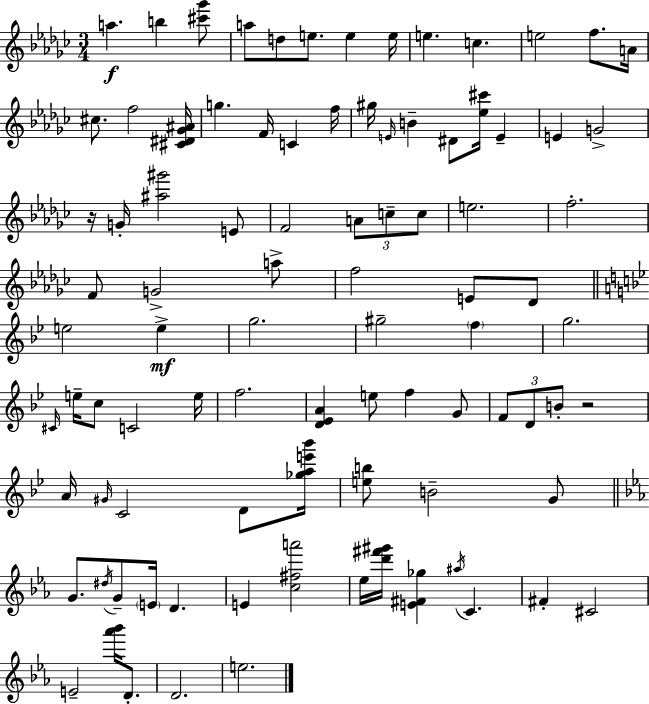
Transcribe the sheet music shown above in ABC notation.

X:1
T:
M:3/4
L:1/8
K:Ebm
!f!=a3 =b2 [^c'g'] | =a =d =e3/2 =e2 =e/2 | =e3 =c3 | =e4 f3/2 =A/2 |
^c3/2 f4 [^C^DG^A]/2 | =g3 F/2 =C2 f/2 | ^g/2 {=E/2} !tenuto!=B2 ^D [_e^c']/2 !tenuto!=E2 | =E2 !accent!=G4 |
z/2 .=G/2 [^a^g']4 =E | F4 (3=A !tenuto!=c =c | =e6 | .f6 |
F !accent!=G4 !accent!=a | f4 =E D ||
K:Gm
=e4 !mf!!accent!=e2 | g6 | !tenuto!^g4 f2 | g6 |
{^C/2} !tenuto!=e/2 =c =C4 =e/2 | f6 | [DEA]2 =e f2 G | (3F D .=B z4 |
A/2 {^G/2} C4 D [_ga=e'b']/2 | [=e=b] !tenuto!=B4 G ||
K:Eb
G3/2 {/^d/2} !tenuto!G =E/2 =D3 | =E2 [c^f=a']4 | e/2 [d'^f'^g']/2 [=E^F_g]2 {/^a/2} C3 | .^F2 ^C4 |
!tenuto!=E4 [a'b']/2 .D3/2 | D6 | =e6 |]